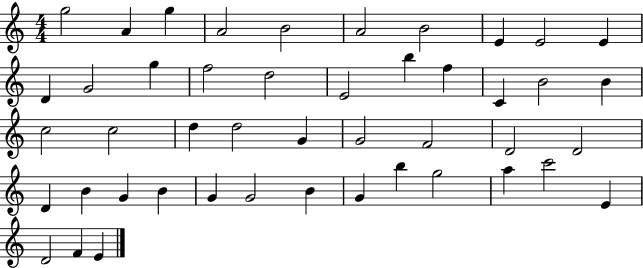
X:1
T:
M:4/4
L:1/8
K:C
g4 A2 g2 | A4 B4 | A4 B4 | E2 E4 E2 |
D2 G4 g2 | f4 d4 | E4 b2 f2 | C2 B4 B2 |
c4 c4 | d2 d4 G2 | G4 F4 | D4 D4 |
D2 B2 G2 B2 | G2 G4 B2 | G2 b2 g4 | a2 c'4 E2 |
D4 F2 E2 |]